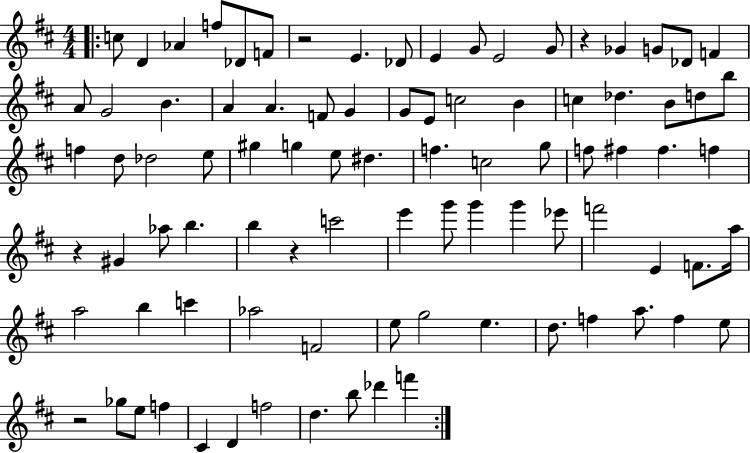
C5/e D4/q Ab4/q F5/e Db4/e F4/e R/h E4/q. Db4/e E4/q G4/e E4/h G4/e R/q Gb4/q G4/e Db4/e F4/q A4/e G4/h B4/q. A4/q A4/q. F4/e G4/q G4/e E4/e C5/h B4/q C5/q Db5/q. B4/e D5/e B5/e F5/q D5/e Db5/h E5/e G#5/q G5/q E5/e D#5/q. F5/q. C5/h G5/e F5/e F#5/q F#5/q. F5/q R/q G#4/q Ab5/e B5/q. B5/q R/q C6/h E6/q G6/e G6/q G6/q Eb6/e F6/h E4/q F4/e. A5/s A5/h B5/q C6/q Ab5/h F4/h E5/e G5/h E5/q. D5/e. F5/q A5/e. F5/q E5/e R/h Gb5/e E5/e F5/q C#4/q D4/q F5/h D5/q. B5/e Db6/q F6/q